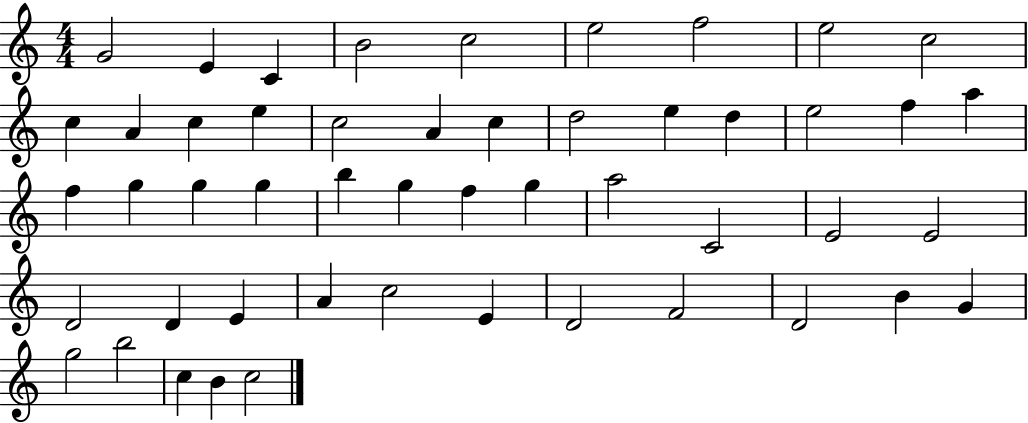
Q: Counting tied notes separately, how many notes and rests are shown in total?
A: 50